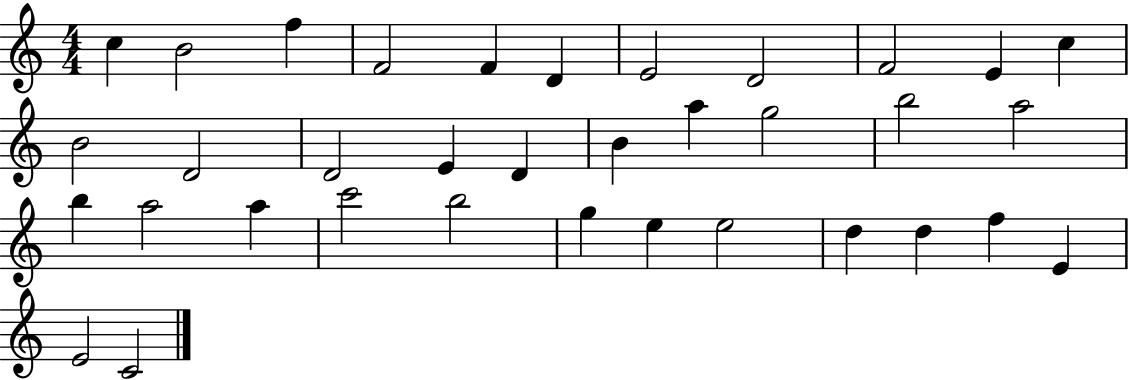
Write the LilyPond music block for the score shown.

{
  \clef treble
  \numericTimeSignature
  \time 4/4
  \key c \major
  c''4 b'2 f''4 | f'2 f'4 d'4 | e'2 d'2 | f'2 e'4 c''4 | \break b'2 d'2 | d'2 e'4 d'4 | b'4 a''4 g''2 | b''2 a''2 | \break b''4 a''2 a''4 | c'''2 b''2 | g''4 e''4 e''2 | d''4 d''4 f''4 e'4 | \break e'2 c'2 | \bar "|."
}